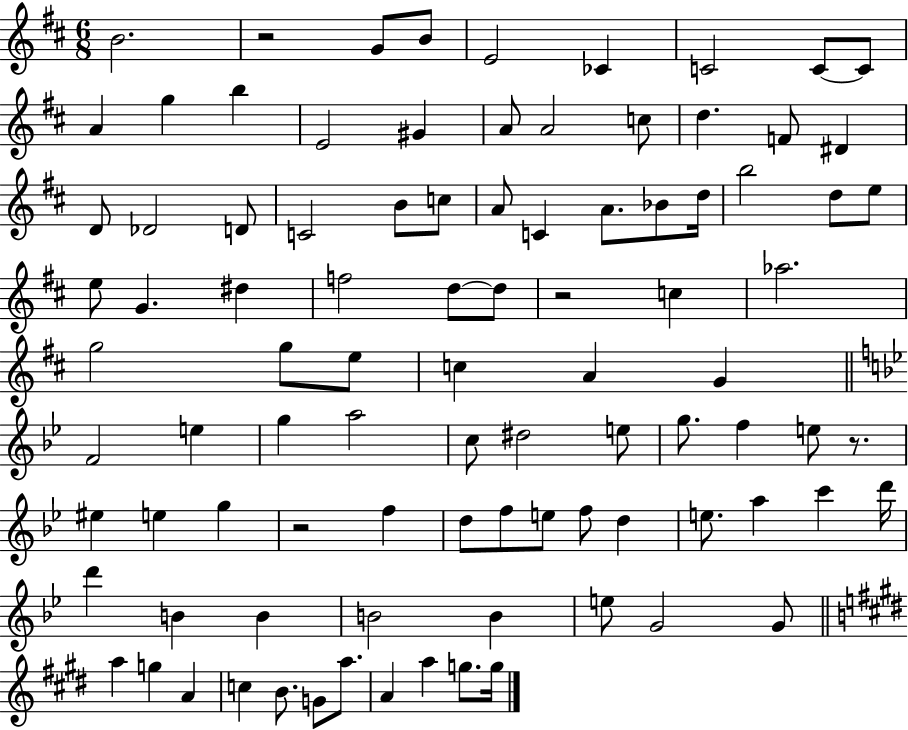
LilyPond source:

{
  \clef treble
  \numericTimeSignature
  \time 6/8
  \key d \major
  b'2. | r2 g'8 b'8 | e'2 ces'4 | c'2 c'8~ c'8 | \break a'4 g''4 b''4 | e'2 gis'4 | a'8 a'2 c''8 | d''4. f'8 dis'4 | \break d'8 des'2 d'8 | c'2 b'8 c''8 | a'8 c'4 a'8. bes'8 d''16 | b''2 d''8 e''8 | \break e''8 g'4. dis''4 | f''2 d''8~ d''8 | r2 c''4 | aes''2. | \break g''2 g''8 e''8 | c''4 a'4 g'4 | \bar "||" \break \key bes \major f'2 e''4 | g''4 a''2 | c''8 dis''2 e''8 | g''8. f''4 e''8 r8. | \break eis''4 e''4 g''4 | r2 f''4 | d''8 f''8 e''8 f''8 d''4 | e''8. a''4 c'''4 d'''16 | \break d'''4 b'4 b'4 | b'2 b'4 | e''8 g'2 g'8 | \bar "||" \break \key e \major a''4 g''4 a'4 | c''4 b'8. g'8 a''8. | a'4 a''4 g''8. g''16 | \bar "|."
}